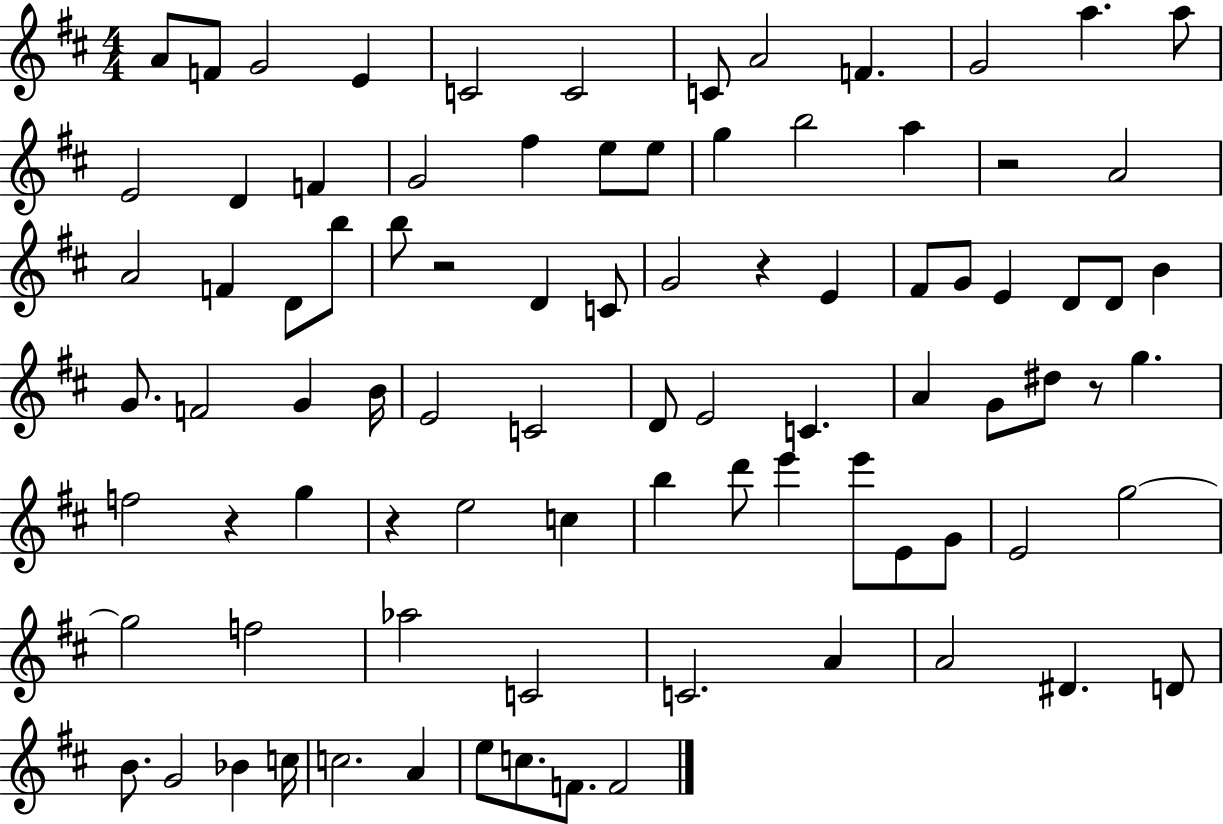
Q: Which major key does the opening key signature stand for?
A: D major